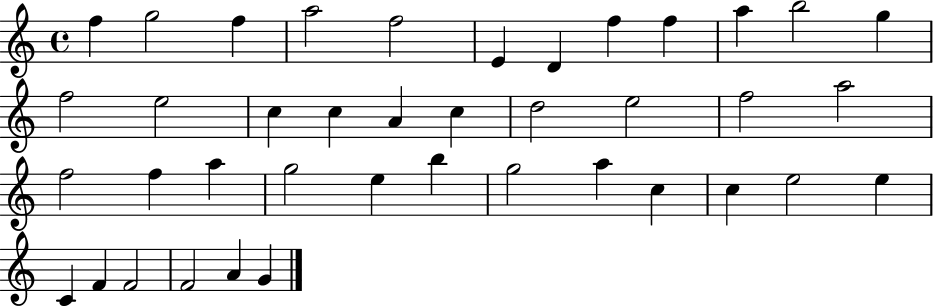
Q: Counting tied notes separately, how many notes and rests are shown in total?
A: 40